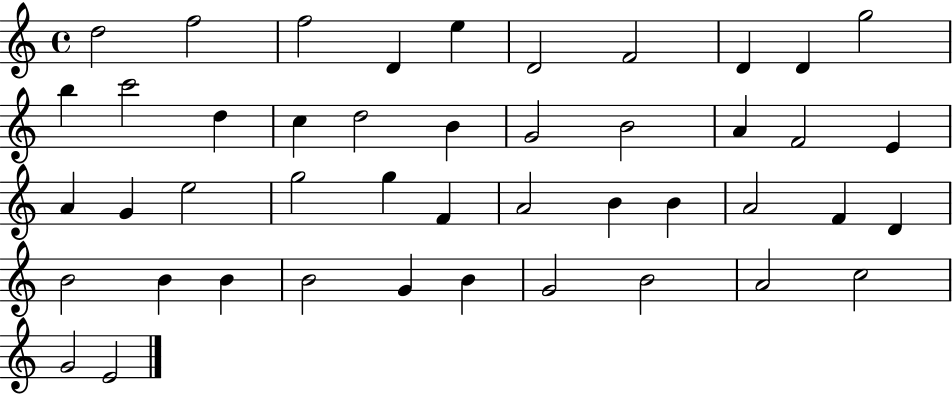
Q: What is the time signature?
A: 4/4